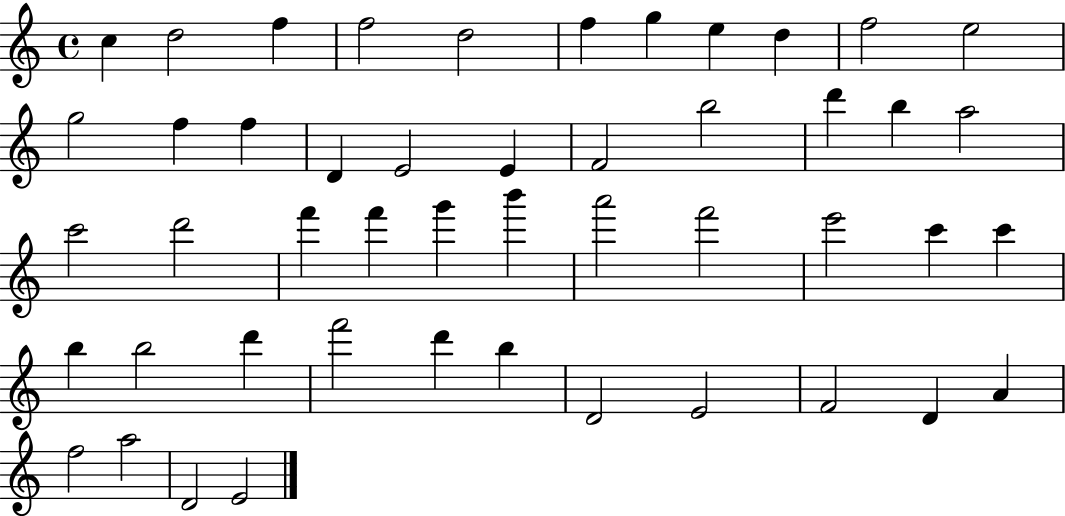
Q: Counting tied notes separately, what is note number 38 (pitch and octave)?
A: D6